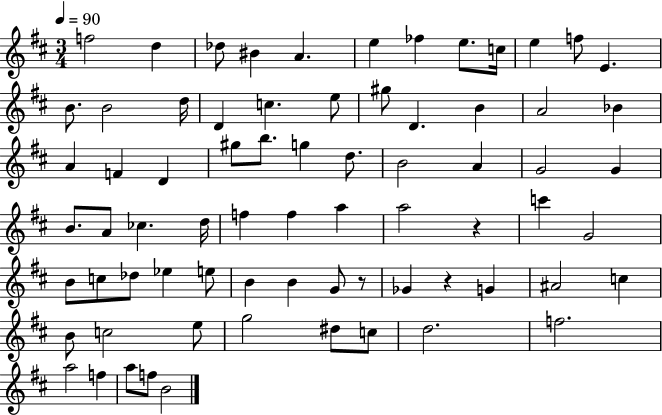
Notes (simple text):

F5/h D5/q Db5/e B#4/q A4/q. E5/q Fb5/q E5/e. C5/s E5/q F5/e E4/q. B4/e. B4/h D5/s D4/q C5/q. E5/e G#5/e D4/q. B4/q A4/h Bb4/q A4/q F4/q D4/q G#5/e B5/e. G5/q D5/e. B4/h A4/q G4/h G4/q B4/e. A4/e Cb5/q. D5/s F5/q F5/q A5/q A5/h R/q C6/q G4/h B4/e C5/e Db5/e Eb5/q E5/e B4/q B4/q G4/e R/e Gb4/q R/q G4/q A#4/h C5/q B4/e C5/h E5/e G5/h D#5/e C5/e D5/h. F5/h. A5/h F5/q A5/e F5/e B4/h